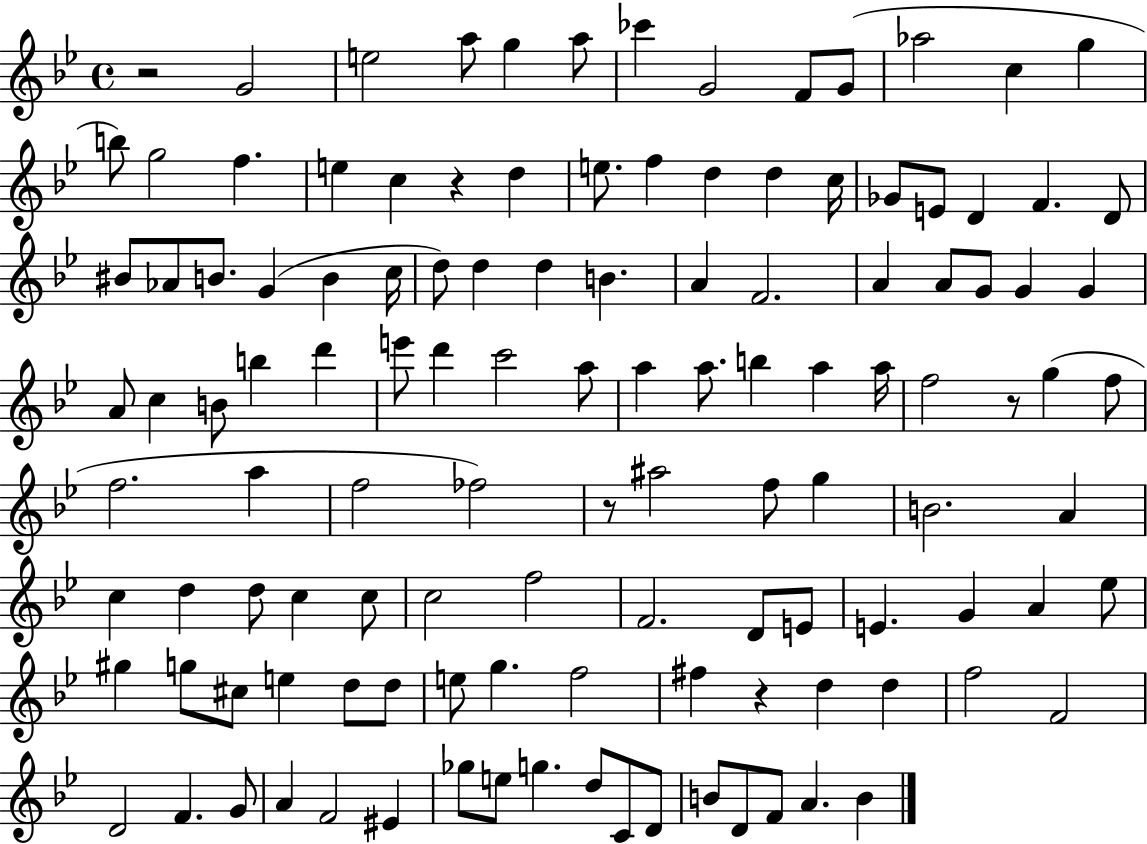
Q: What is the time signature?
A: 4/4